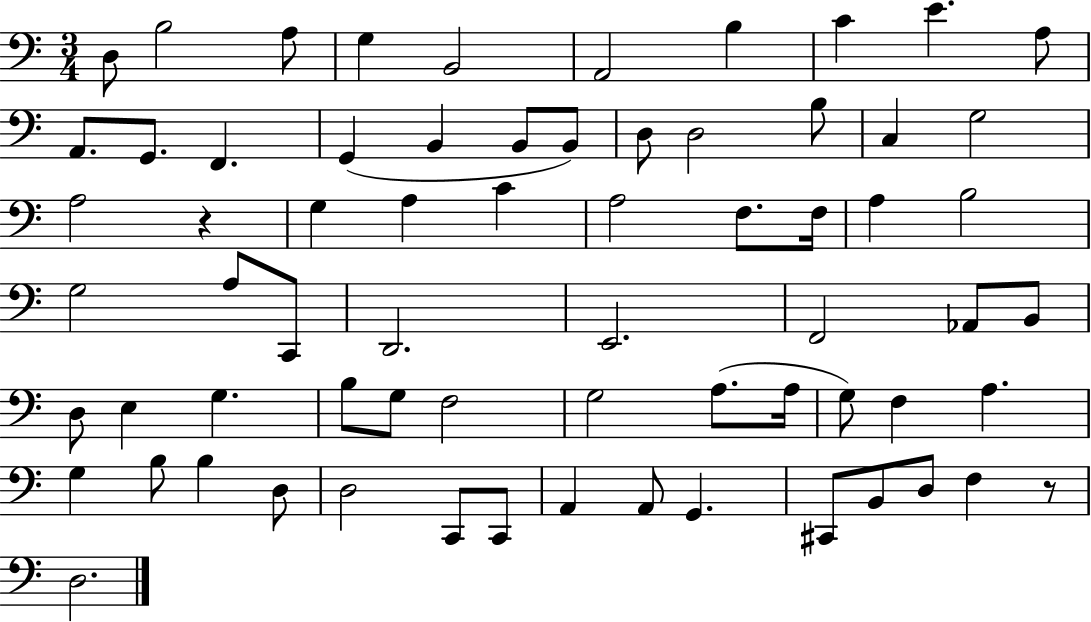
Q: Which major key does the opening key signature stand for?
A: C major